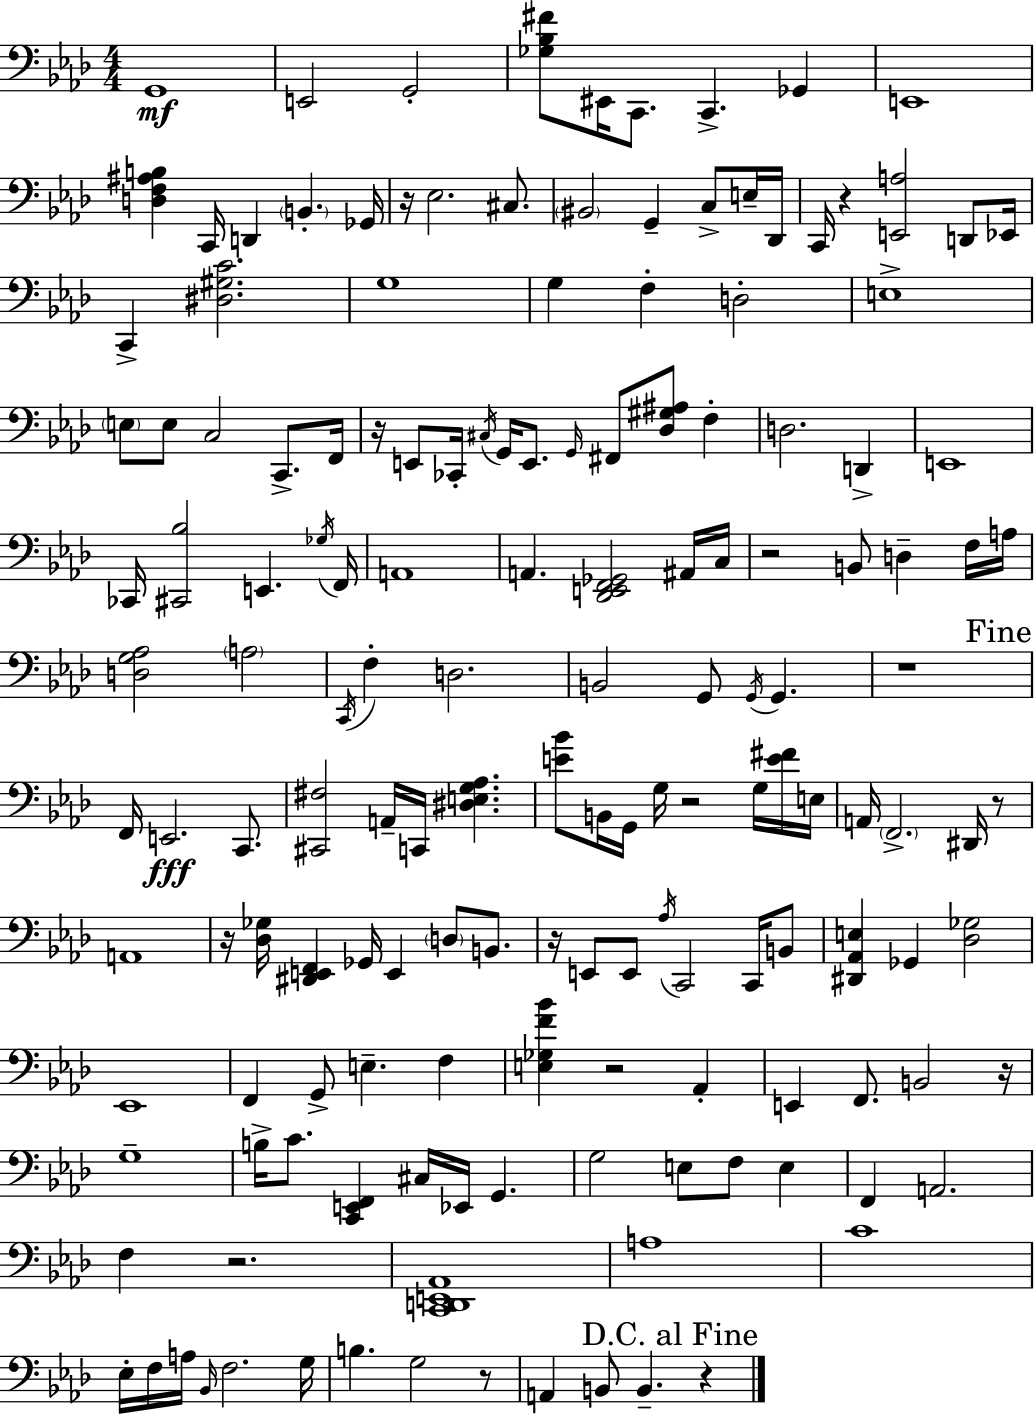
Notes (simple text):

G2/w E2/h G2/h [Gb3,Bb3,F#4]/e E#2/s C2/e. C2/q. Gb2/q E2/w [D3,F3,A#3,B3]/q C2/s D2/q B2/q. Gb2/s R/s Eb3/h. C#3/e. B#2/h G2/q C3/e E3/s Db2/s C2/s R/q [E2,A3]/h D2/e Eb2/s C2/q [D#3,G#3,C4]/h. G3/w G3/q F3/q D3/h E3/w E3/e E3/e C3/h C2/e. F2/s R/s E2/e Cb2/s {C#3/s} G2/s E2/e. {G2/s} F#2/e [Db3,G#3,A#3]/e F3/q D3/h. D2/q E2/w Cb2/s [C#2,Bb3]/h E2/q. {Gb3/s} F2/s A2/w A2/q. [Db2,E2,F2,Gb2]/h A#2/s C3/s R/h B2/e D3/q F3/s A3/s [D3,G3,Ab3]/h A3/h {C2/s} F3/q D3/h. B2/h G2/e {G2/s} G2/q. R/w F2/s E2/h. C2/e. [C#2,F#3]/h A2/s C2/s [D#3,E3,G3,Ab3]/q. [E4,Bb4]/e B2/s G2/s G3/s R/h G3/s [E4,F#4]/s E3/s A2/s F2/h. D#2/s R/e A2/w R/s [Db3,Gb3]/s [D#2,E2,F2]/q Gb2/s E2/q D3/e B2/e. R/s E2/e E2/e {Ab3/s} C2/h C2/s B2/e [D#2,Ab2,E3]/q Gb2/q [Db3,Gb3]/h Eb2/w F2/q G2/e E3/q. F3/q [E3,Gb3,F4,Bb4]/q R/h Ab2/q E2/q F2/e. B2/h R/s G3/w B3/s C4/e. [C2,E2,F2]/q C#3/s Eb2/s G2/q. G3/h E3/e F3/e E3/q F2/q A2/h. F3/q R/h. [C2,D2,E2,Ab2]/w A3/w C4/w Eb3/s F3/s A3/s {Bb2/s} F3/h. G3/s B3/q. G3/h R/e A2/q B2/e B2/q. R/q